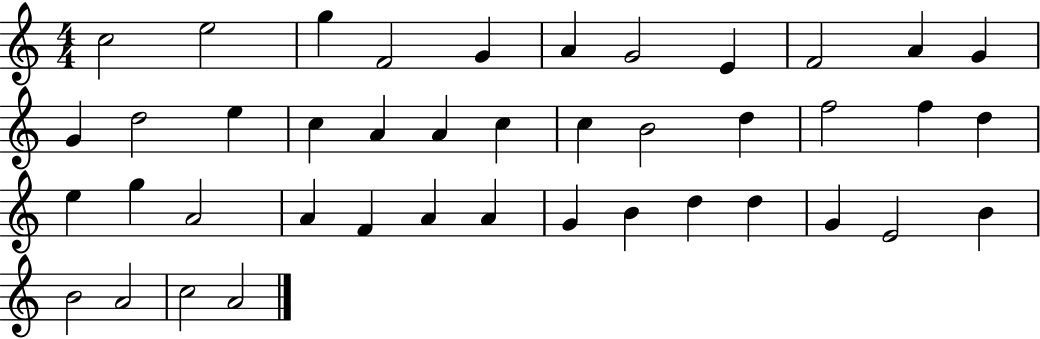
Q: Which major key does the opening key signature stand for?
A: C major